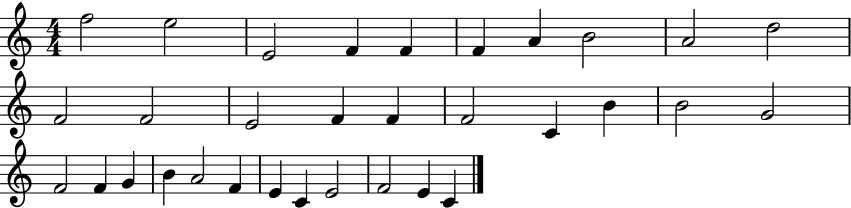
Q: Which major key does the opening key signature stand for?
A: C major